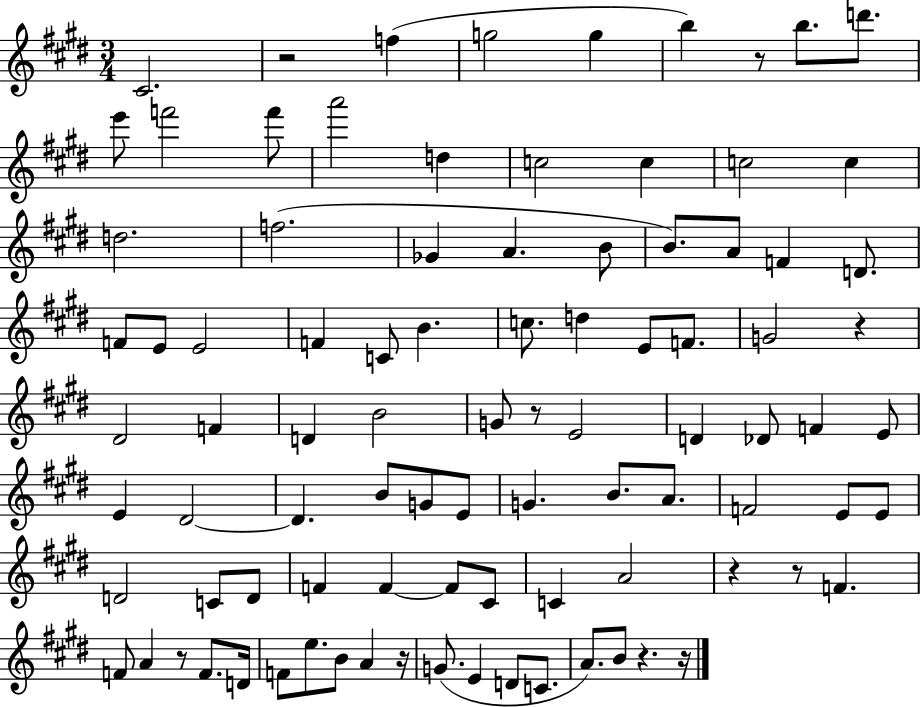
{
  \clef treble
  \numericTimeSignature
  \time 3/4
  \key e \major
  cis'2. | r2 f''4( | g''2 g''4 | b''4) r8 b''8. d'''8. | \break e'''8 f'''2 f'''8 | a'''2 d''4 | c''2 c''4 | c''2 c''4 | \break d''2. | f''2.( | ges'4 a'4. b'8 | b'8.) a'8 f'4 d'8. | \break f'8 e'8 e'2 | f'4 c'8 b'4. | c''8. d''4 e'8 f'8. | g'2 r4 | \break dis'2 f'4 | d'4 b'2 | g'8 r8 e'2 | d'4 des'8 f'4 e'8 | \break e'4 dis'2~ | dis'4. b'8 g'8 e'8 | g'4. b'8. a'8. | f'2 e'8 e'8 | \break d'2 c'8 d'8 | f'4 f'4~ f'8 cis'8 | c'4 a'2 | r4 r8 f'4. | \break f'8 a'4 r8 f'8. d'16 | f'8 e''8. b'8 a'4 r16 | g'8.( e'4 d'8 c'8. | a'8.) b'8 r4. r16 | \break \bar "|."
}